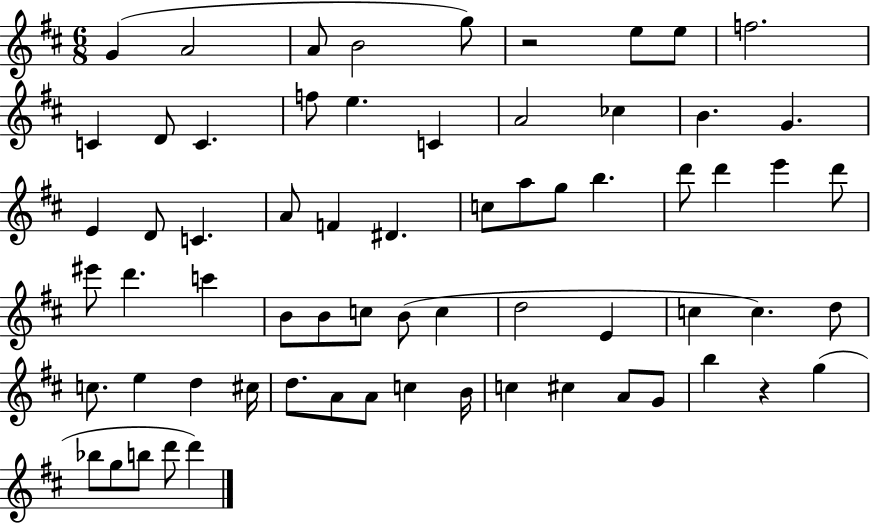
{
  \clef treble
  \numericTimeSignature
  \time 6/8
  \key d \major
  g'4( a'2 | a'8 b'2 g''8) | r2 e''8 e''8 | f''2. | \break c'4 d'8 c'4. | f''8 e''4. c'4 | a'2 ces''4 | b'4. g'4. | \break e'4 d'8 c'4. | a'8 f'4 dis'4. | c''8 a''8 g''8 b''4. | d'''8 d'''4 e'''4 d'''8 | \break eis'''8 d'''4. c'''4 | b'8 b'8 c''8 b'8( c''4 | d''2 e'4 | c''4 c''4.) d''8 | \break c''8. e''4 d''4 cis''16 | d''8. a'8 a'8 c''4 b'16 | c''4 cis''4 a'8 g'8 | b''4 r4 g''4( | \break bes''8 g''8 b''8 d'''8 d'''4) | \bar "|."
}